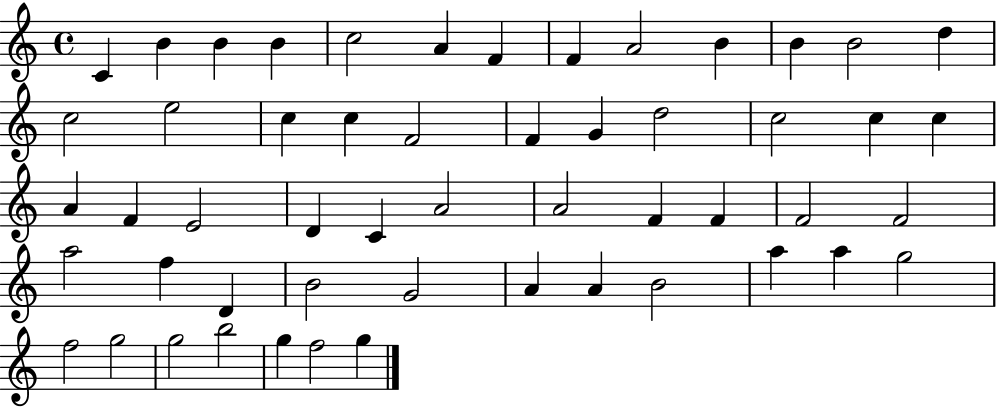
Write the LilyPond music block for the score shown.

{
  \clef treble
  \time 4/4
  \defaultTimeSignature
  \key c \major
  c'4 b'4 b'4 b'4 | c''2 a'4 f'4 | f'4 a'2 b'4 | b'4 b'2 d''4 | \break c''2 e''2 | c''4 c''4 f'2 | f'4 g'4 d''2 | c''2 c''4 c''4 | \break a'4 f'4 e'2 | d'4 c'4 a'2 | a'2 f'4 f'4 | f'2 f'2 | \break a''2 f''4 d'4 | b'2 g'2 | a'4 a'4 b'2 | a''4 a''4 g''2 | \break f''2 g''2 | g''2 b''2 | g''4 f''2 g''4 | \bar "|."
}